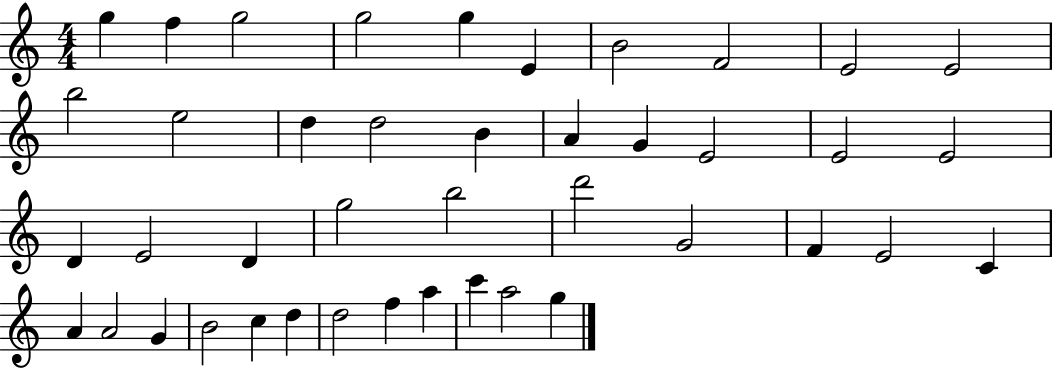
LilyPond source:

{
  \clef treble
  \numericTimeSignature
  \time 4/4
  \key c \major
  g''4 f''4 g''2 | g''2 g''4 e'4 | b'2 f'2 | e'2 e'2 | \break b''2 e''2 | d''4 d''2 b'4 | a'4 g'4 e'2 | e'2 e'2 | \break d'4 e'2 d'4 | g''2 b''2 | d'''2 g'2 | f'4 e'2 c'4 | \break a'4 a'2 g'4 | b'2 c''4 d''4 | d''2 f''4 a''4 | c'''4 a''2 g''4 | \break \bar "|."
}